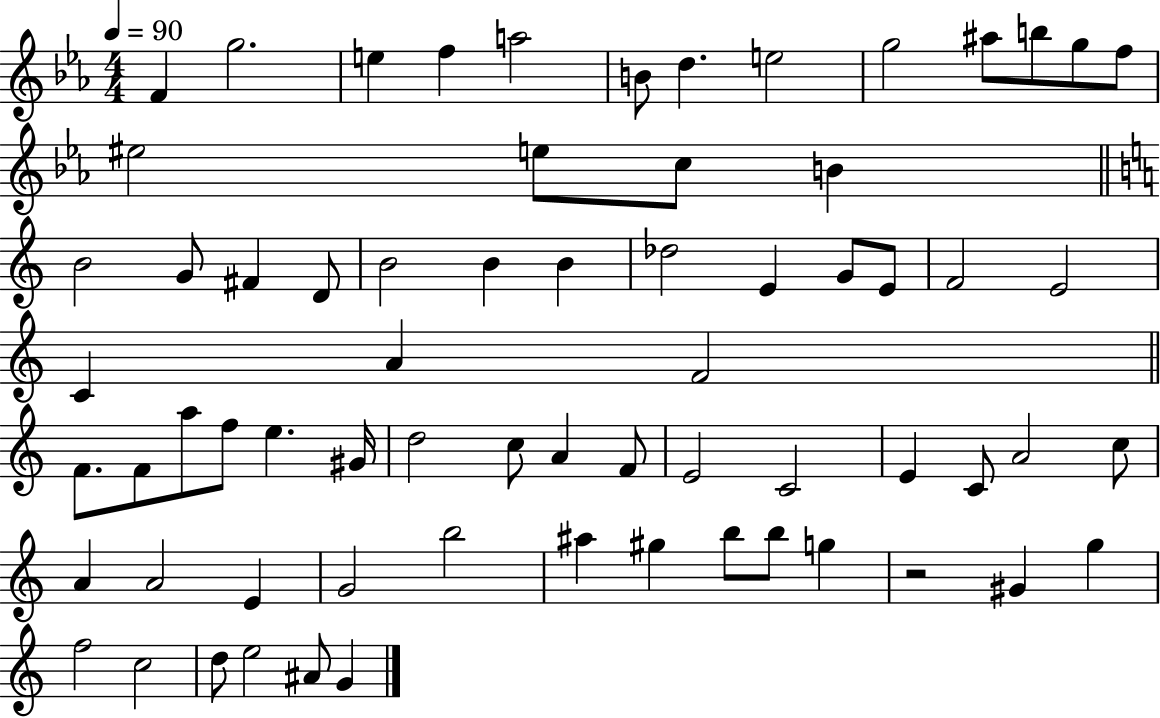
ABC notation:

X:1
T:
M:4/4
L:1/8
Q:1/4=90
K:Eb
F2 g6 | =e2 f2 =a4 | =B d3 =e4 | g4 ^a =b g f |
^e4 =e c =B2 ||
K:C
B4 G ^F2 D | B4 B2 B2 | _d4 E2 G E | F4 E4 |
C2 A2 F4 ||
K:C
F3/2 F a f e3 ^G/2 | d4 c A2 F | E4 C4 | E2 C A4 c |
A2 A4 E2 | G4 b4 | ^a2 ^g2 b b =g2 | z4 ^G2 =g2 |
f4 c4 | d e4 ^A G2 |]